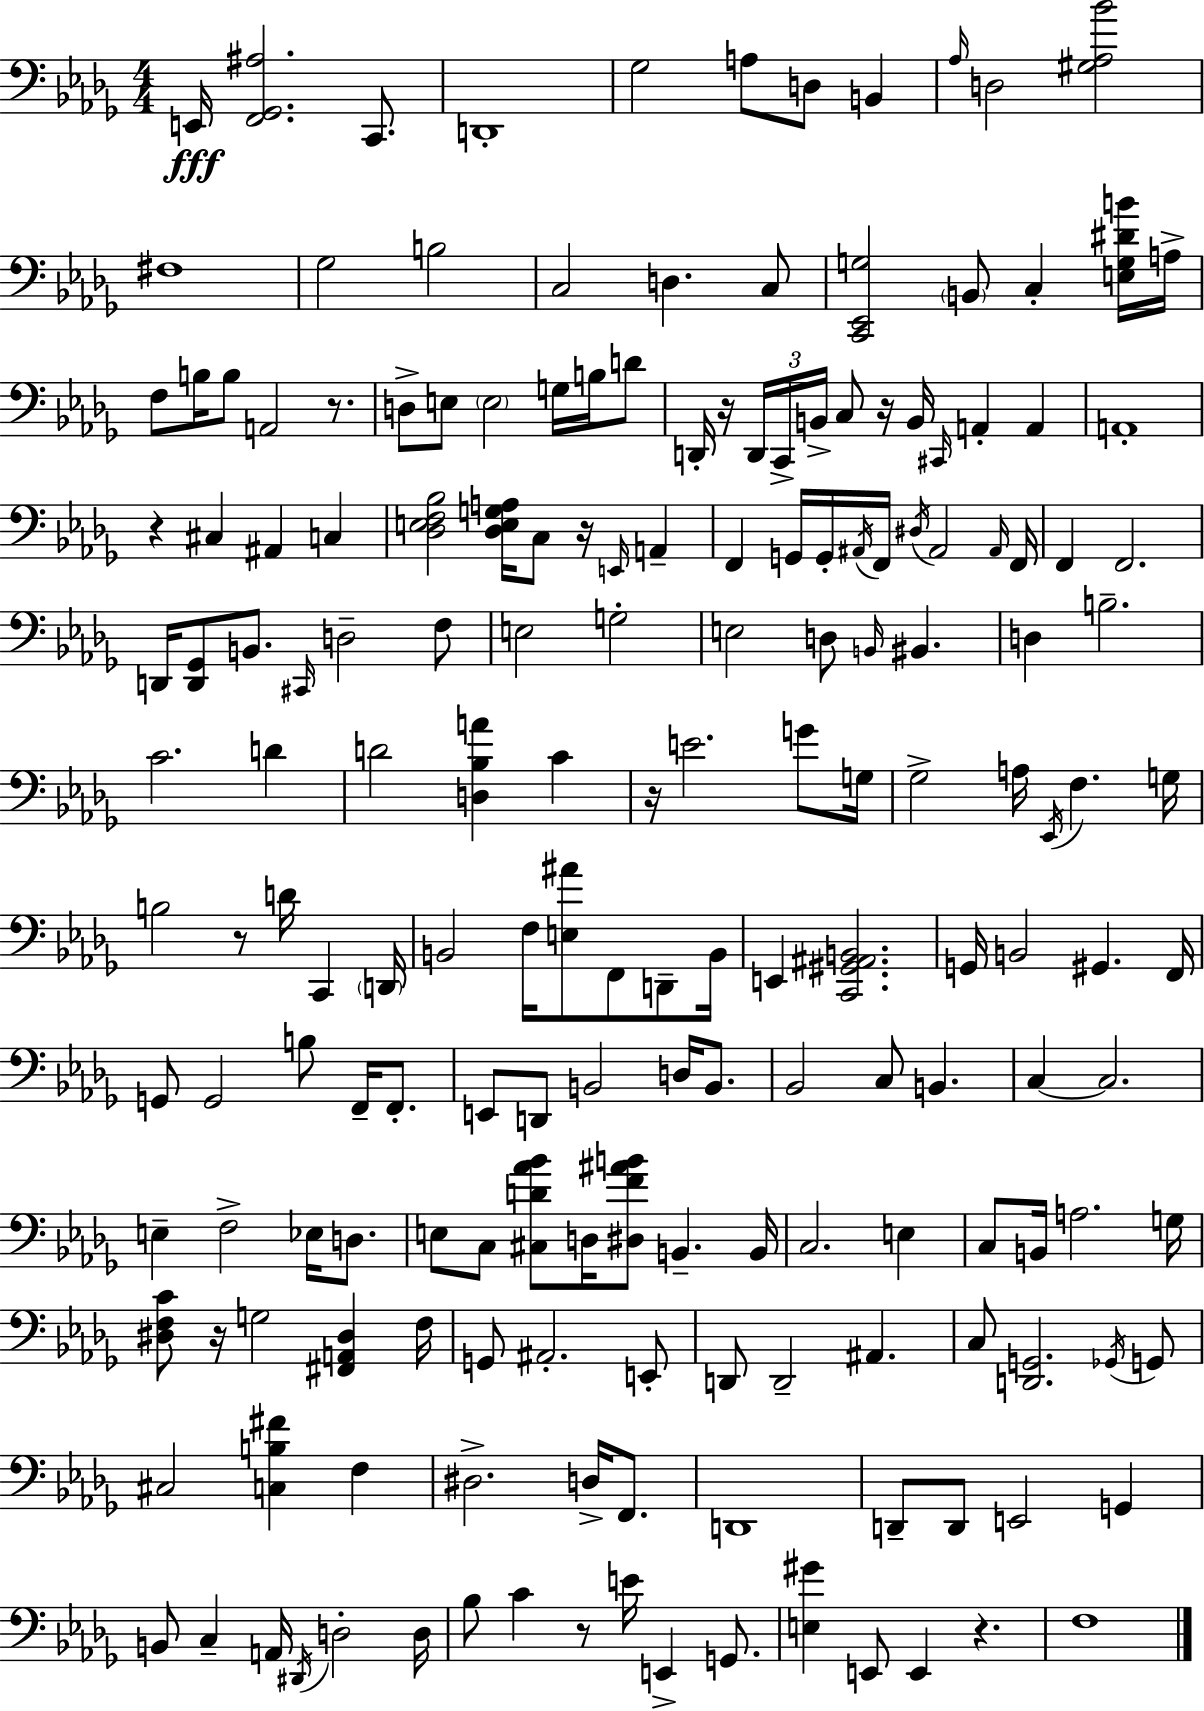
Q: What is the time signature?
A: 4/4